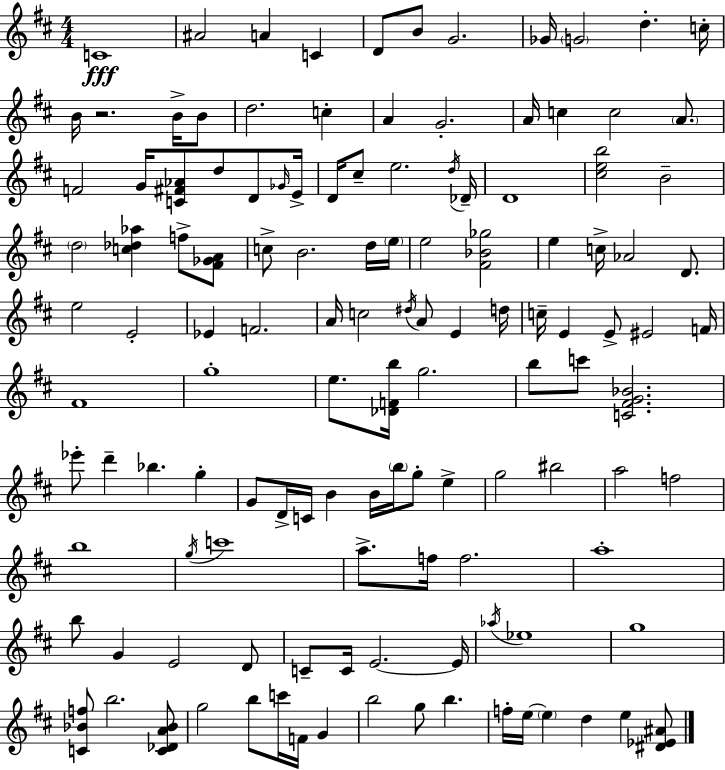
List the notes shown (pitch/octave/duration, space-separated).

C4/w A#4/h A4/q C4/q D4/e B4/e G4/h. Gb4/s G4/h D5/q. C5/s B4/s R/h. B4/s B4/e D5/h. C5/q A4/q G4/h. A4/s C5/q C5/h A4/e. F4/h G4/s [C4,F#4,Ab4]/e D5/e D4/e {Gb4/s} E4/s D4/s C#5/e E5/h. {D5/s} Db4/s D4/w [C#5,E5,B5]/h B4/h D5/h [C5,Db5,Ab5]/q F5/e [F#4,Gb4,A4]/e C5/e B4/h. D5/s E5/s E5/h [F#4,Bb4,Gb5]/h E5/q C5/s Ab4/h D4/e. E5/h E4/h Eb4/q F4/h. A4/s C5/h {D#5/s} A4/e E4/q D5/s C5/s E4/q E4/e E#4/h F4/s F#4/w G5/w E5/e. [Db4,F4,B5]/s G5/h. B5/e C6/e [C4,F#4,G4,Bb4]/h. Eb6/e D6/q Bb5/q. G5/q G4/e D4/s C4/s B4/q B4/s B5/s G5/e E5/q G5/h B#5/h A5/h F5/h B5/w {G5/s} C6/w A5/e. F5/s F5/h. A5/w B5/e G4/q E4/h D4/e C4/e C4/s E4/h. E4/s {Ab5/s} Eb5/w G5/w [C4,Bb4,F5]/e B5/h. [C4,Db4,A4,Bb4]/e G5/h B5/e C6/s F4/s G4/q B5/h G5/e B5/q. F5/s E5/s E5/q D5/q E5/q [D#4,Eb4,A#4]/e